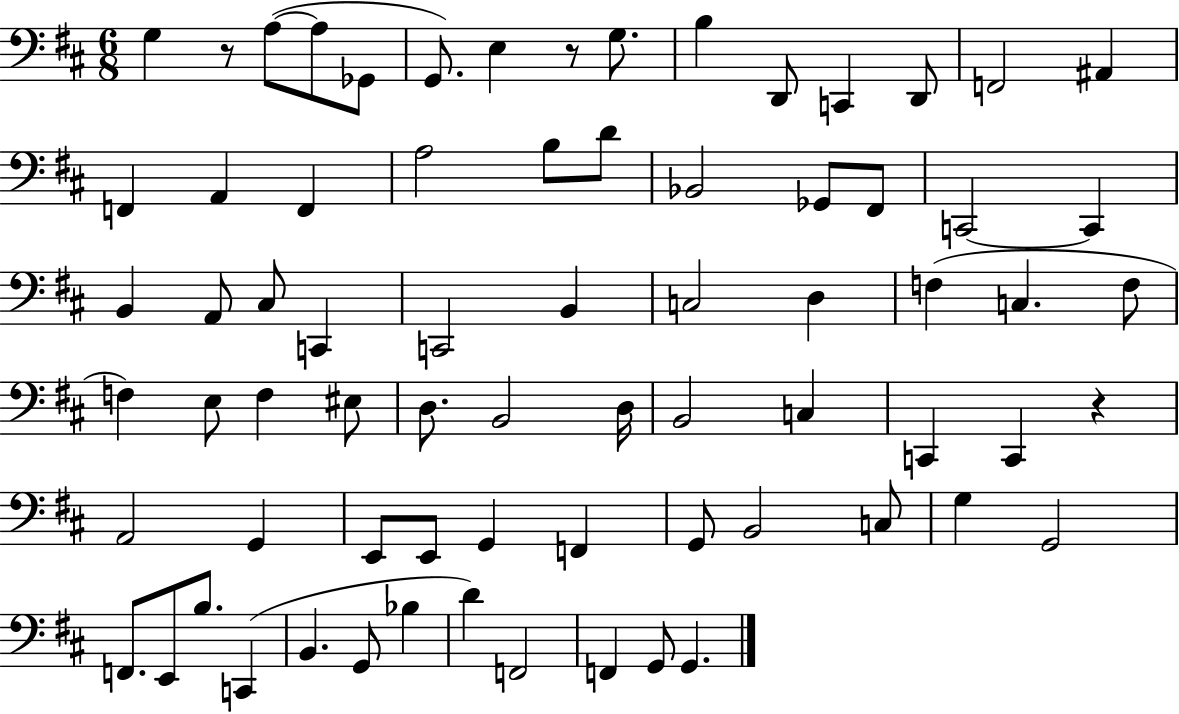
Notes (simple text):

G3/q R/e A3/e A3/e Gb2/e G2/e. E3/q R/e G3/e. B3/q D2/e C2/q D2/e F2/h A#2/q F2/q A2/q F2/q A3/h B3/e D4/e Bb2/h Gb2/e F#2/e C2/h C2/q B2/q A2/e C#3/e C2/q C2/h B2/q C3/h D3/q F3/q C3/q. F3/e F3/q E3/e F3/q E#3/e D3/e. B2/h D3/s B2/h C3/q C2/q C2/q R/q A2/h G2/q E2/e E2/e G2/q F2/q G2/e B2/h C3/e G3/q G2/h F2/e. E2/e B3/e. C2/q B2/q. G2/e Bb3/q D4/q F2/h F2/q G2/e G2/q.